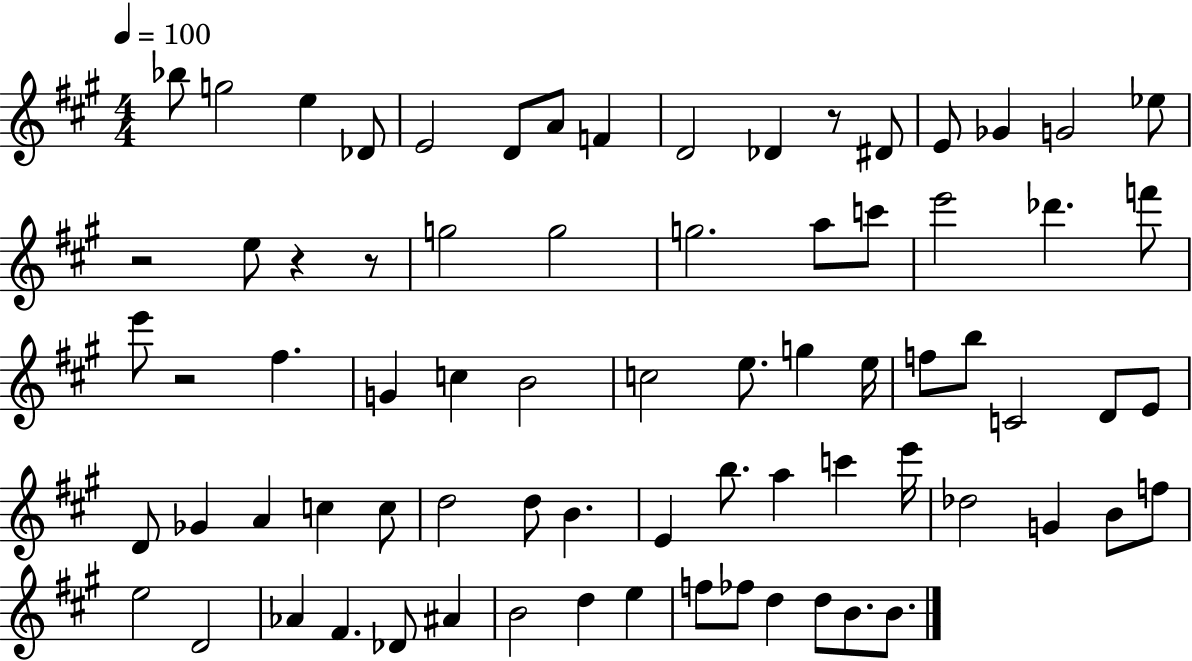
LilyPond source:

{
  \clef treble
  \numericTimeSignature
  \time 4/4
  \key a \major
  \tempo 4 = 100
  bes''8 g''2 e''4 des'8 | e'2 d'8 a'8 f'4 | d'2 des'4 r8 dis'8 | e'8 ges'4 g'2 ees''8 | \break r2 e''8 r4 r8 | g''2 g''2 | g''2. a''8 c'''8 | e'''2 des'''4. f'''8 | \break e'''8 r2 fis''4. | g'4 c''4 b'2 | c''2 e''8. g''4 e''16 | f''8 b''8 c'2 d'8 e'8 | \break d'8 ges'4 a'4 c''4 c''8 | d''2 d''8 b'4. | e'4 b''8. a''4 c'''4 e'''16 | des''2 g'4 b'8 f''8 | \break e''2 d'2 | aes'4 fis'4. des'8 ais'4 | b'2 d''4 e''4 | f''8 fes''8 d''4 d''8 b'8. b'8. | \break \bar "|."
}